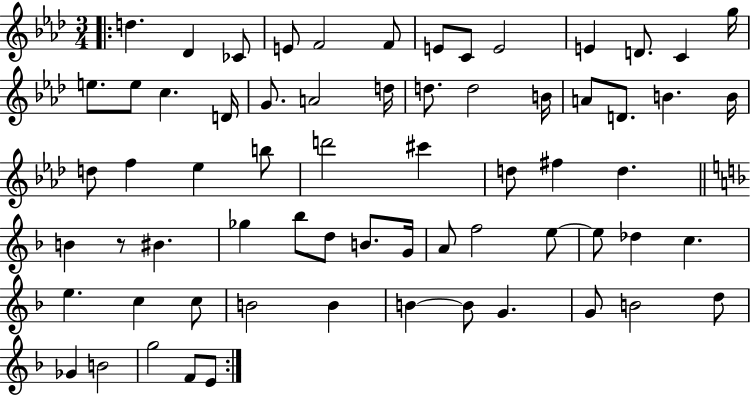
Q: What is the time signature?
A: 3/4